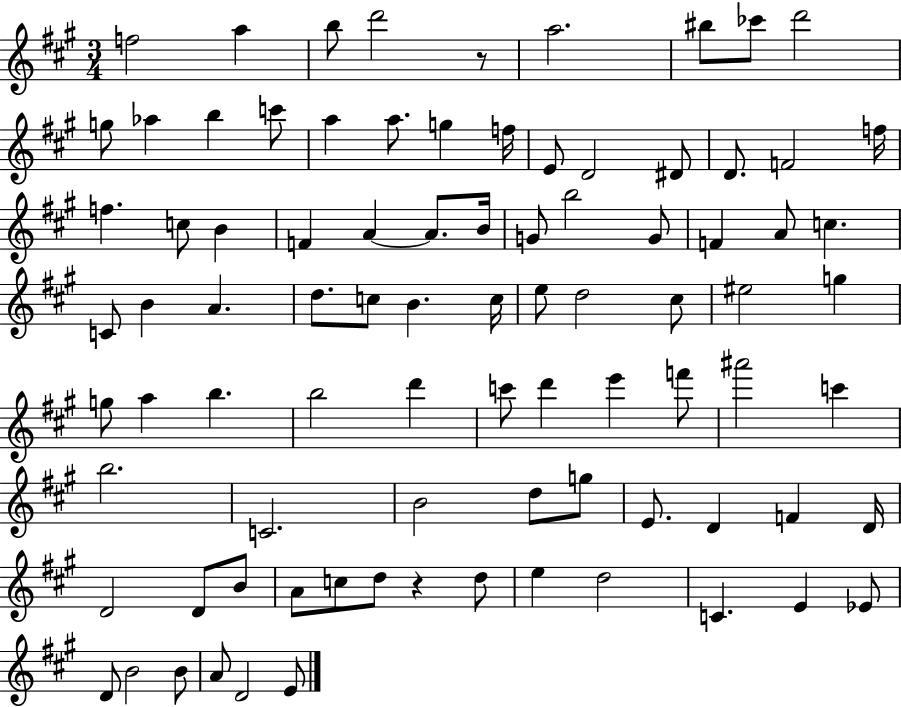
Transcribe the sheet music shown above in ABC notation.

X:1
T:
M:3/4
L:1/8
K:A
=f4 a2 | b d'4 z | a6 | ^b _c' d'4 |
=g _a2 b2 =c' | a2 a3/2 =g2 =f/2 | E D4 ^D | D3/2 =F4 =f/2 |
=f3 =c B2 | =F2 A2- A3/2 B/2 | =G b4 =G | =F2 A =c3 |
=C B2 A3 | d3/2 =c B3 =c/2 | e d4 c | ^e4 =g2 |
=g a2 b3 | b4 d'2 | =c' d'2 e'2 =f' | ^a'4 =c'2 |
b6 | =C6 | B4 d =g | E3/2 D2 =F2 D/2 |
D4 D B | A =c d z2 d | e2 d4 | =C3 E2 _E |
D B4 B | A D4 E |]